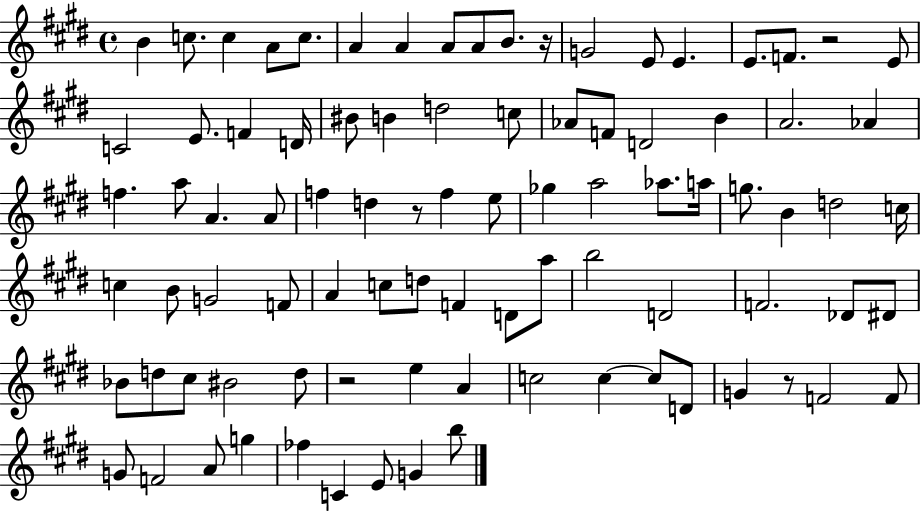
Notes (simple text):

B4/q C5/e. C5/q A4/e C5/e. A4/q A4/q A4/e A4/e B4/e. R/s G4/h E4/e E4/q. E4/e. F4/e. R/h E4/e C4/h E4/e. F4/q D4/s B#4/e B4/q D5/h C5/e Ab4/e F4/e D4/h B4/q A4/h. Ab4/q F5/q. A5/e A4/q. A4/e F5/q D5/q R/e F5/q E5/e Gb5/q A5/h Ab5/e. A5/s G5/e. B4/q D5/h C5/s C5/q B4/e G4/h F4/e A4/q C5/e D5/e F4/q D4/e A5/e B5/h D4/h F4/h. Db4/e D#4/e Bb4/e D5/e C#5/e B#4/h D5/e R/h E5/q A4/q C5/h C5/q C5/e D4/e G4/q R/e F4/h F4/e G4/e F4/h A4/e G5/q Fb5/q C4/q E4/e G4/q B5/e